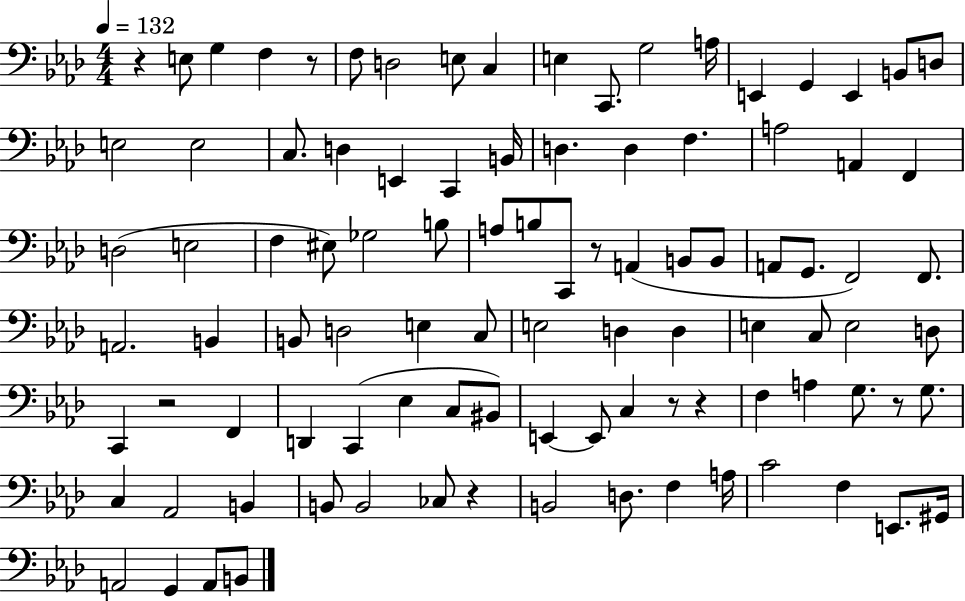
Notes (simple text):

R/q E3/e G3/q F3/q R/e F3/e D3/h E3/e C3/q E3/q C2/e. G3/h A3/s E2/q G2/q E2/q B2/e D3/e E3/h E3/h C3/e. D3/q E2/q C2/q B2/s D3/q. D3/q F3/q. A3/h A2/q F2/q D3/h E3/h F3/q E#3/e Gb3/h B3/e A3/e B3/e C2/e R/e A2/q B2/e B2/e A2/e G2/e. F2/h F2/e. A2/h. B2/q B2/e D3/h E3/q C3/e E3/h D3/q D3/q E3/q C3/e E3/h D3/e C2/q R/h F2/q D2/q C2/q Eb3/q C3/e B#2/e E2/q E2/e C3/q R/e R/q F3/q A3/q G3/e. R/e G3/e. C3/q Ab2/h B2/q B2/e B2/h Cb3/e R/q B2/h D3/e. F3/q A3/s C4/h F3/q E2/e. G#2/s A2/h G2/q A2/e B2/e